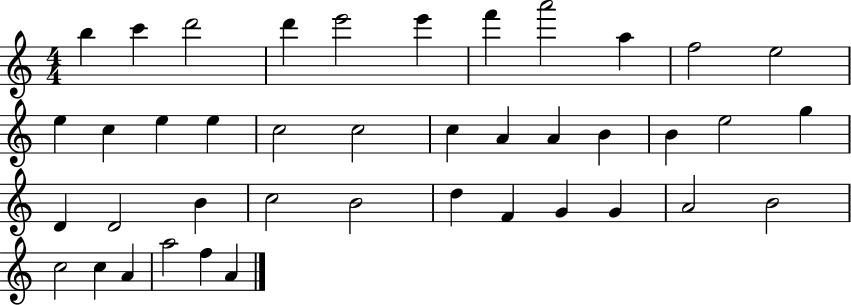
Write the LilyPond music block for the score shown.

{
  \clef treble
  \numericTimeSignature
  \time 4/4
  \key c \major
  b''4 c'''4 d'''2 | d'''4 e'''2 e'''4 | f'''4 a'''2 a''4 | f''2 e''2 | \break e''4 c''4 e''4 e''4 | c''2 c''2 | c''4 a'4 a'4 b'4 | b'4 e''2 g''4 | \break d'4 d'2 b'4 | c''2 b'2 | d''4 f'4 g'4 g'4 | a'2 b'2 | \break c''2 c''4 a'4 | a''2 f''4 a'4 | \bar "|."
}